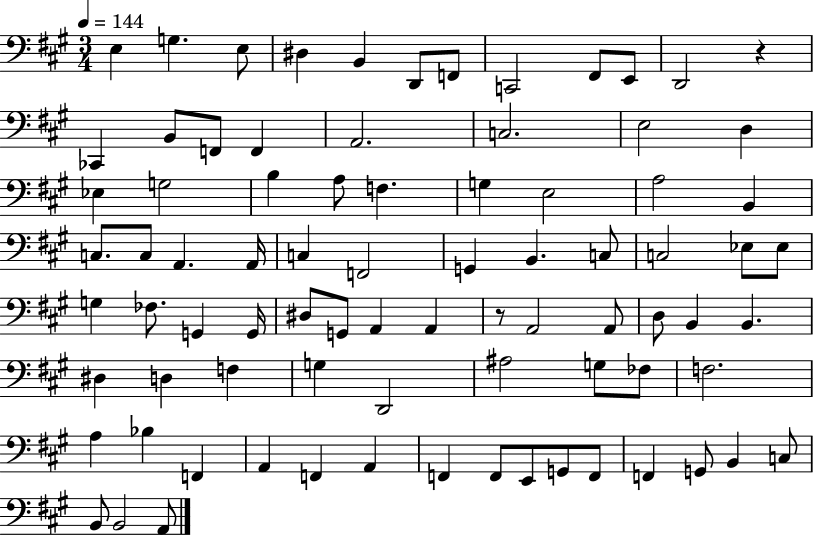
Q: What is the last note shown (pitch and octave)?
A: A2